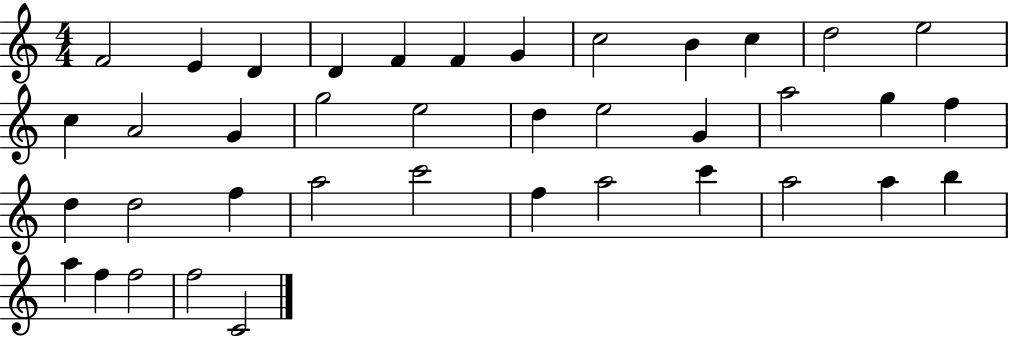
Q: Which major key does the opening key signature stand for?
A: C major